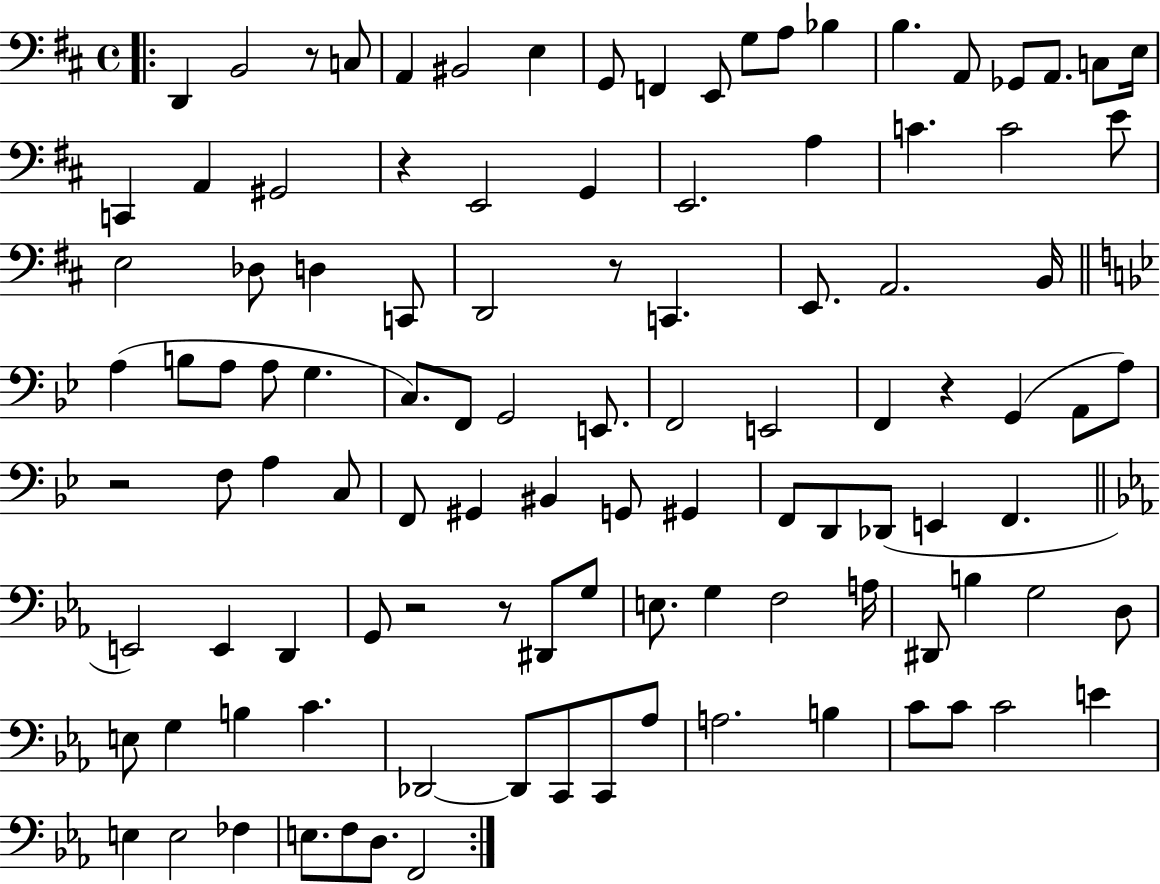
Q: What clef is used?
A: bass